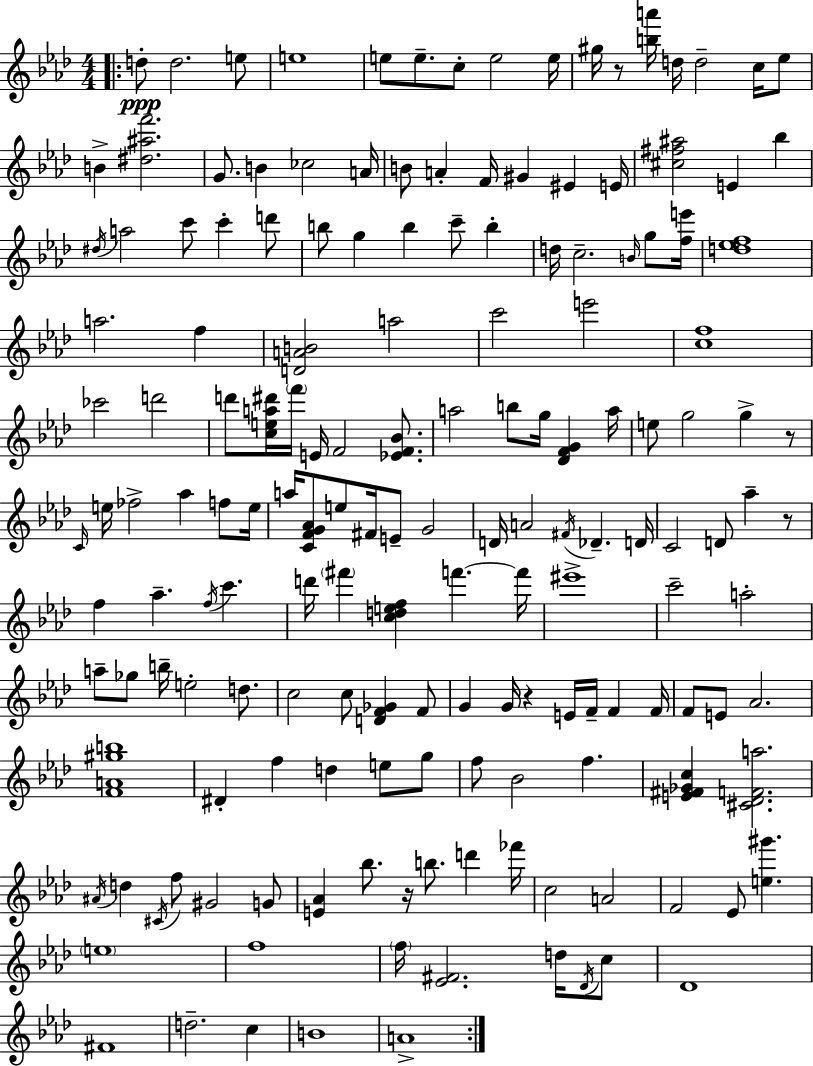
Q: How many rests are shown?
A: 5